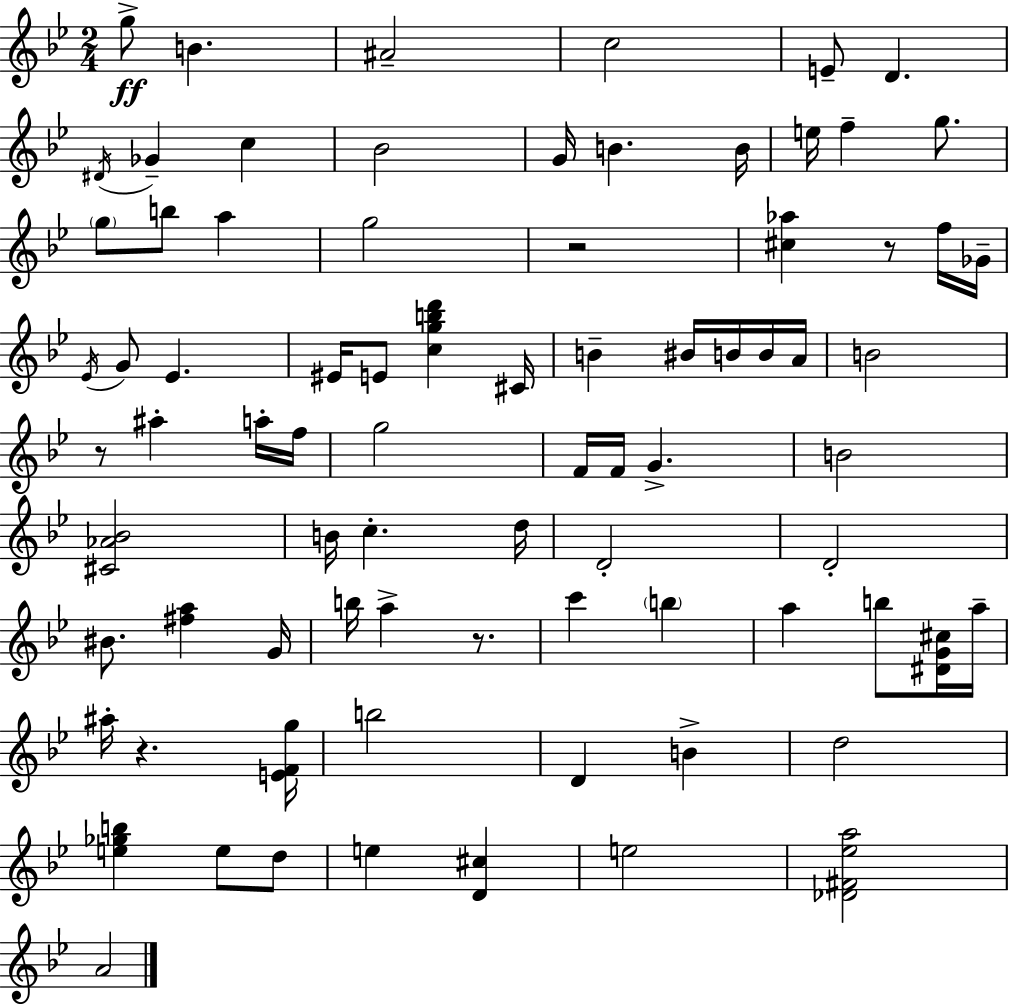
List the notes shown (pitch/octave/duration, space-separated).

G5/e B4/q. A#4/h C5/h E4/e D4/q. {D#4/s} Gb4/q C5/q Bb4/h G4/s B4/q. B4/s E5/s F5/q G5/e. G5/e B5/e A5/q G5/h R/h [C#5,Ab5]/q R/e F5/s Gb4/s {Eb4/s} G4/e Eb4/q. E#4/s E4/e [C5,G5,B5,D6]/q C#4/s B4/q B#4/s B4/s B4/s A4/s B4/h R/e A#5/q A5/s F5/s G5/h F4/s F4/s G4/q. B4/h [C#4,Ab4,Bb4]/h B4/s C5/q. D5/s D4/h D4/h B#4/e. [F#5,A5]/q G4/s B5/s A5/q R/e. C6/q B5/q A5/q B5/e [D#4,G4,C#5]/s A5/s A#5/s R/q. [E4,F4,G5]/s B5/h D4/q B4/q D5/h [E5,Gb5,B5]/q E5/e D5/e E5/q [D4,C#5]/q E5/h [Db4,F#4,Eb5,A5]/h A4/h